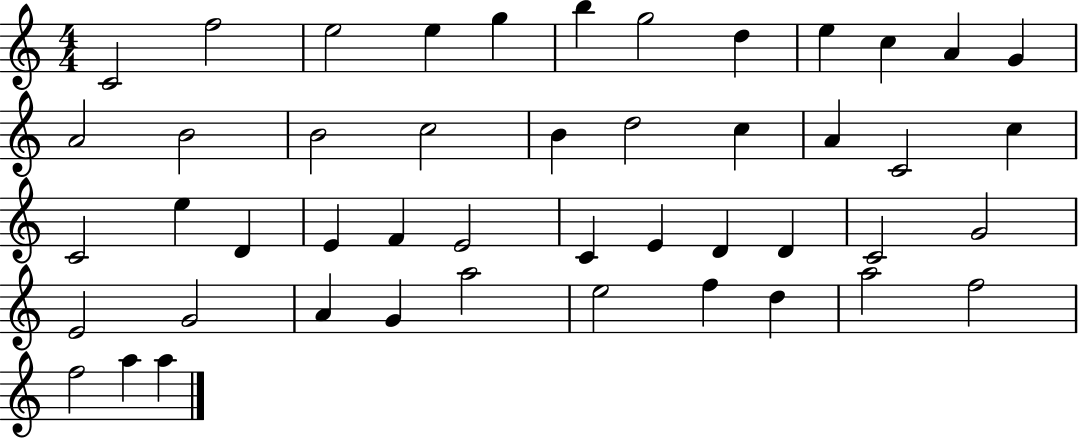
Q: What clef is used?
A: treble